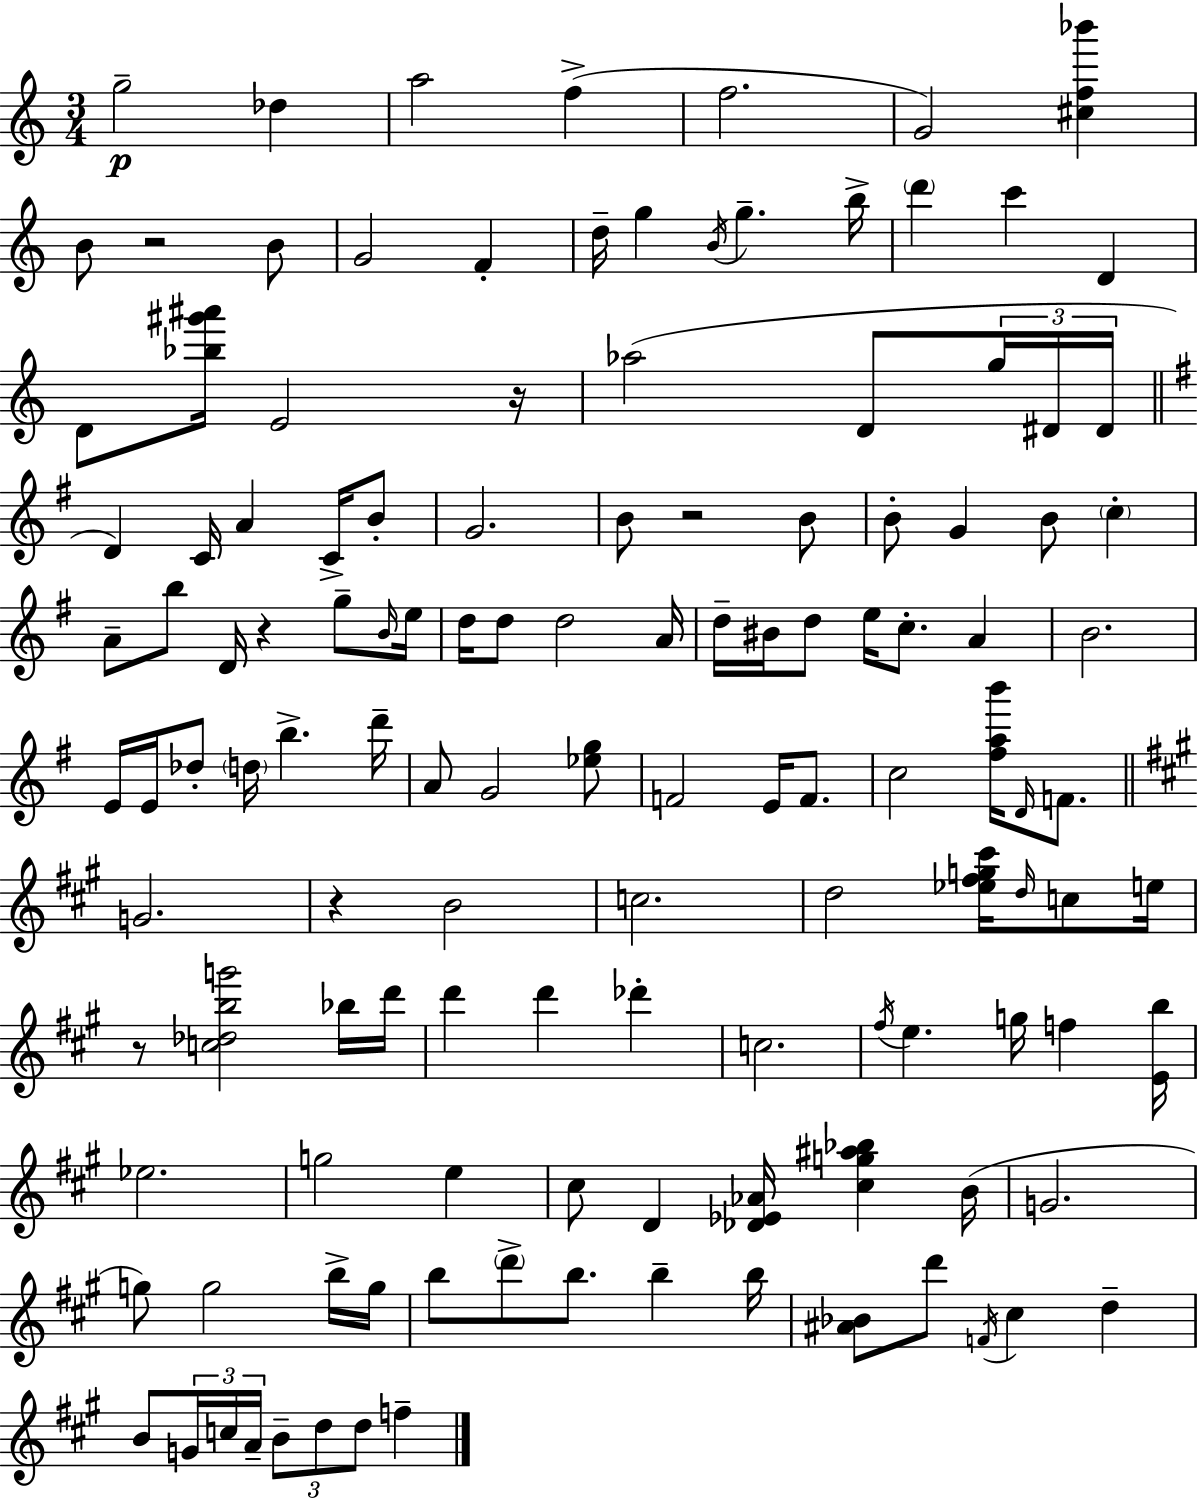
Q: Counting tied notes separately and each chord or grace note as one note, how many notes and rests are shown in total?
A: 129